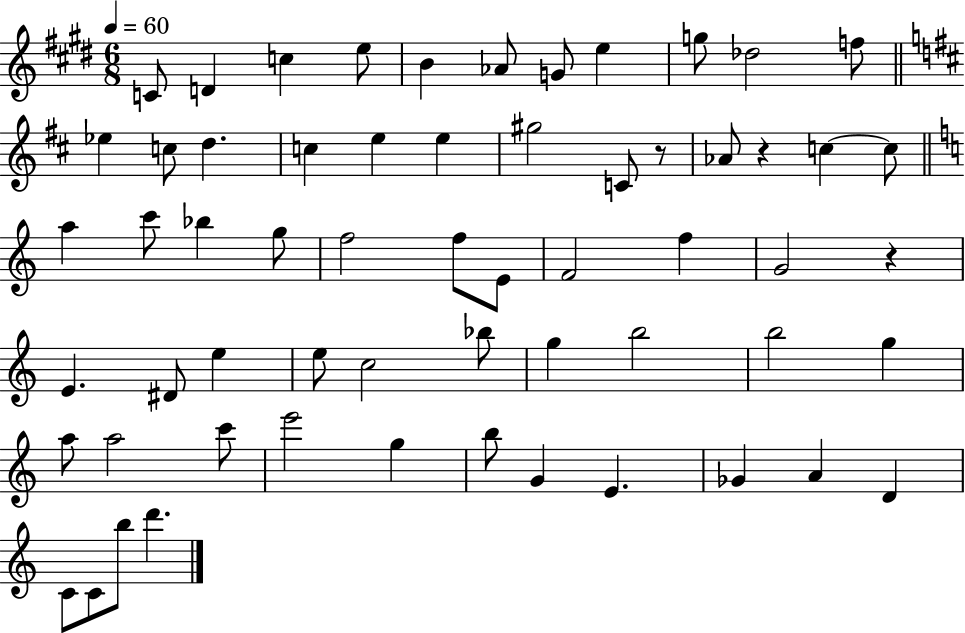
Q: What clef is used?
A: treble